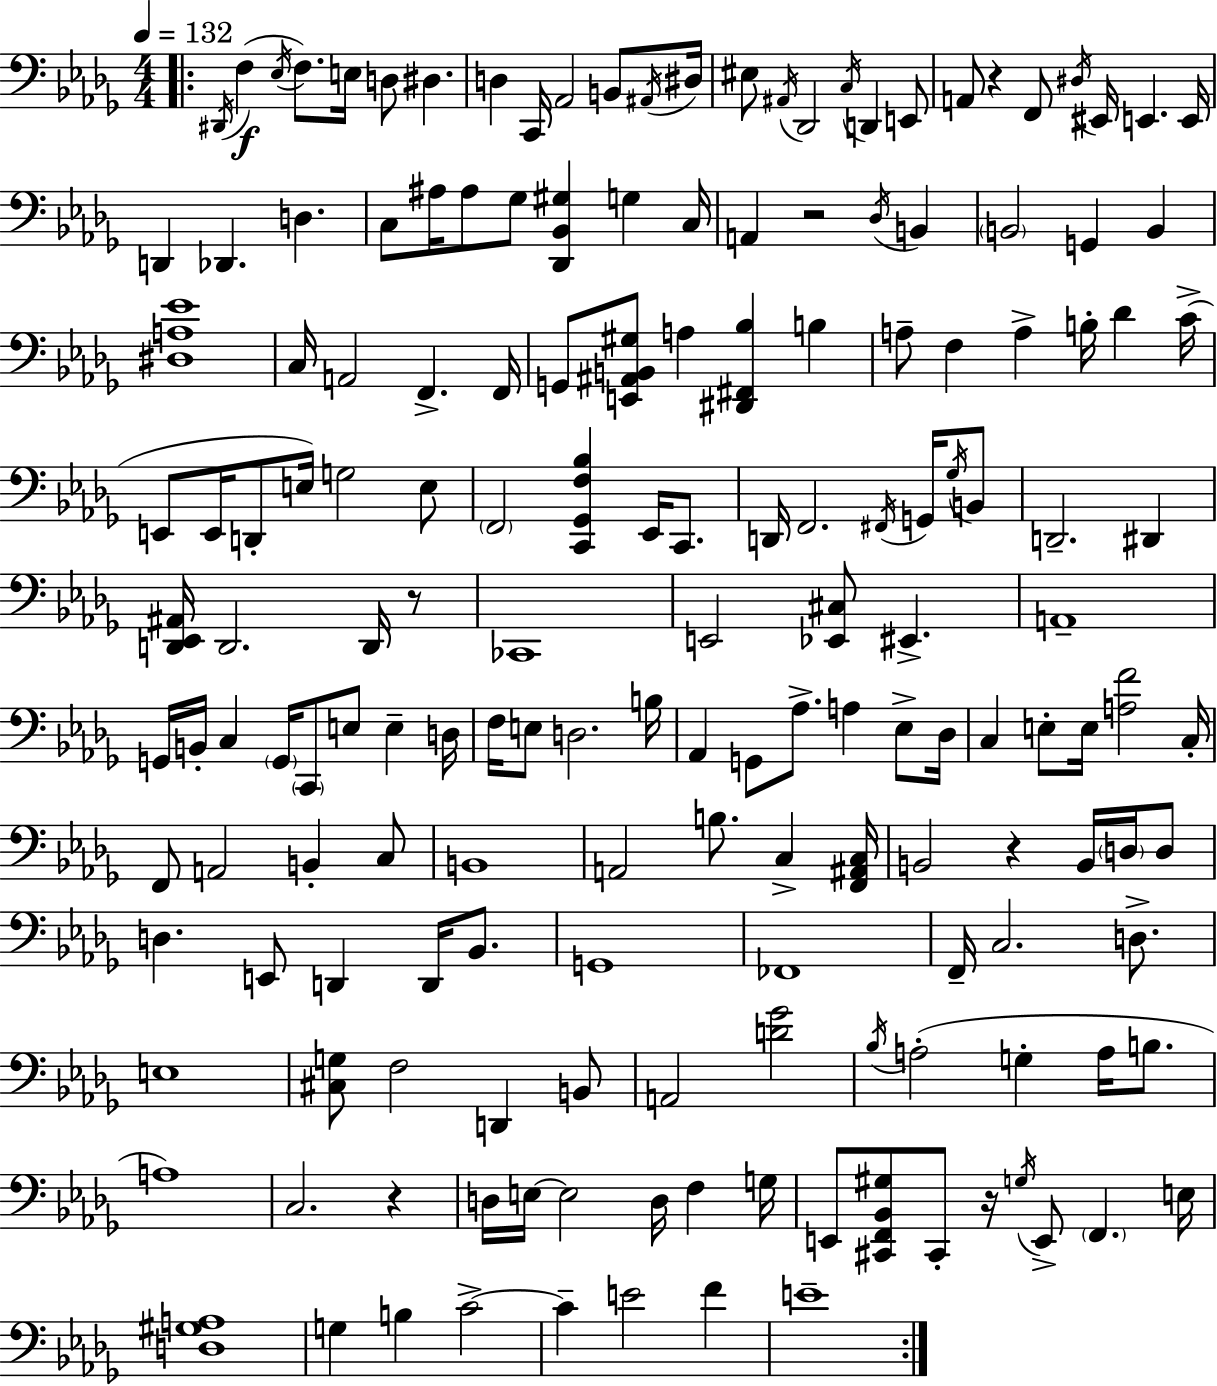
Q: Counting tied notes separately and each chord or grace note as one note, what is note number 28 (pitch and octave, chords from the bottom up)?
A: D3